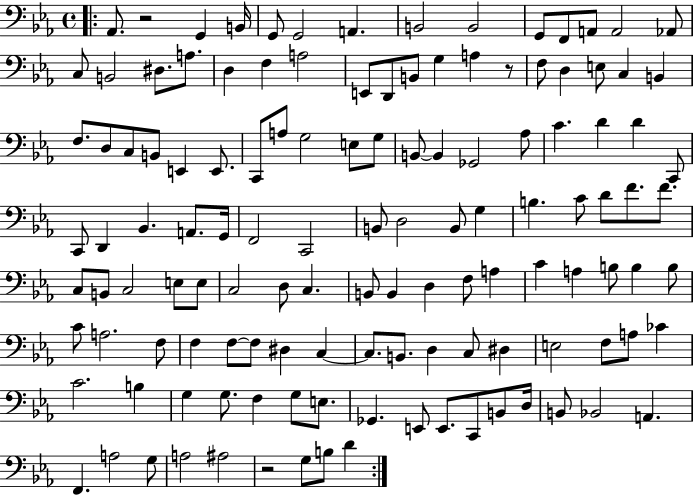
Ab2/e. R/h G2/q B2/s G2/e G2/h A2/q. B2/h B2/h G2/e F2/e A2/e A2/h Ab2/e C3/e B2/h D#3/e. A3/e. D3/q F3/q A3/h E2/e D2/e B2/e G3/q A3/q R/e F3/e D3/q E3/e C3/q B2/q F3/e. D3/e C3/e B2/e E2/q E2/e. C2/e A3/e G3/h E3/e G3/e B2/e B2/q Gb2/h Ab3/e C4/q. D4/q D4/q C2/e C2/e D2/q Bb2/q. A2/e. G2/s F2/h C2/h B2/e D3/h B2/e G3/q B3/q. C4/e D4/e F4/e. F4/e. C3/e B2/e C3/h E3/e E3/e C3/h D3/e C3/q. B2/e B2/q D3/q F3/e A3/q C4/q A3/q B3/e B3/q B3/e C4/e A3/h. F3/e F3/q F3/e F3/e D#3/q C3/q C3/e. B2/e. D3/q C3/e D#3/q E3/h F3/e A3/e Cb4/q C4/h. B3/q G3/q G3/e. F3/q G3/e E3/e. Gb2/q. E2/e E2/e. C2/e B2/e D3/s B2/e Bb2/h A2/q. F2/q. A3/h G3/e A3/h A#3/h R/h G3/e B3/e D4/q